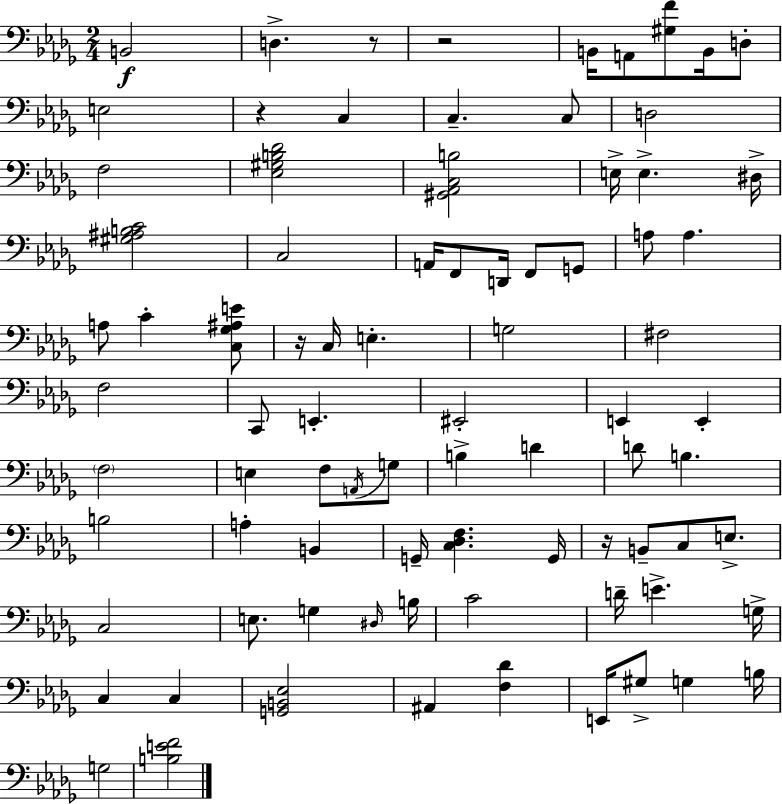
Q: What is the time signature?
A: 2/4